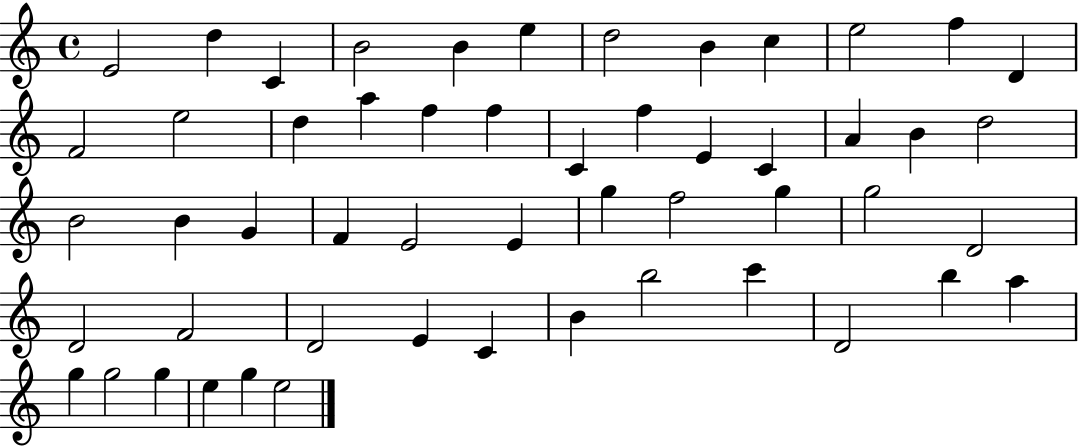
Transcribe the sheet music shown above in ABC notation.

X:1
T:
M:C
L:1/8
K:C
E4 d2 C2 | B4 B2 e2 | d4 B2 c2 | e4 f2 D2 |
F4 e4 | d2 a2 f2 f2 | C2 f2 E2 C2 | A2 B2 d4 |
B4 B2 G2 | F2 E4 E2 | g2 f4 g2 | g4 D4 |
D4 F4 | D4 E2 C2 | B2 b4 c'2 | D4 b2 a2 |
g2 g4 g2 | e2 g2 e4 |]